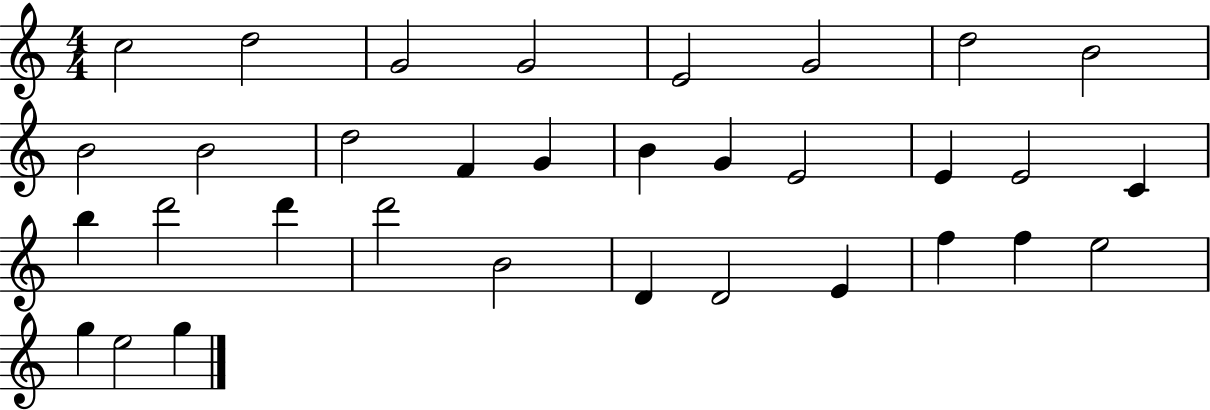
X:1
T:
M:4/4
L:1/8
K:C
c4 d4 | G4 G4 | E4 G4 | d4 B4 |
B4 B4 | d4 F2 G2 | B2 G2 E4 | E2 E4 C2 |
b2 d'4 d'2 | d'4 B4 | D2 D4 E2 | f2 f2 e4 |
g2 e4 g2 |]